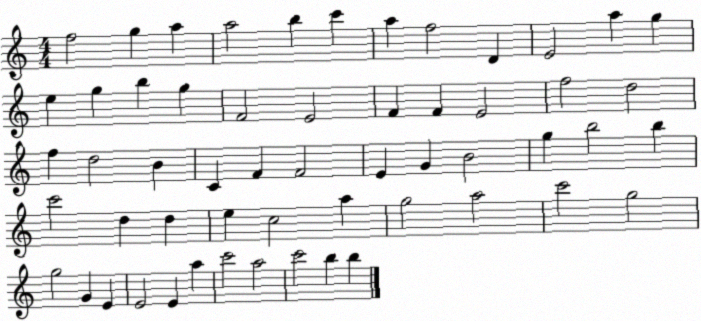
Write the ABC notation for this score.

X:1
T:
M:4/4
L:1/8
K:C
f4 g2 a2 | a4 b2 c'2 | a2 f4 D2 | E4 a2 g2 |
e2 g2 b2 g2 | F4 E4 | F2 F2 E4 | f4 d4 |
f2 d4 B2 | C2 F2 F4 | E2 G2 B4 | g2 b4 b2 |
c'4 d2 d2 | e2 c4 a2 | g4 a4 | c'4 g4 |
g4 G2 E2 | E4 E2 a2 | c'4 a4 | c'4 b2 b2 |]